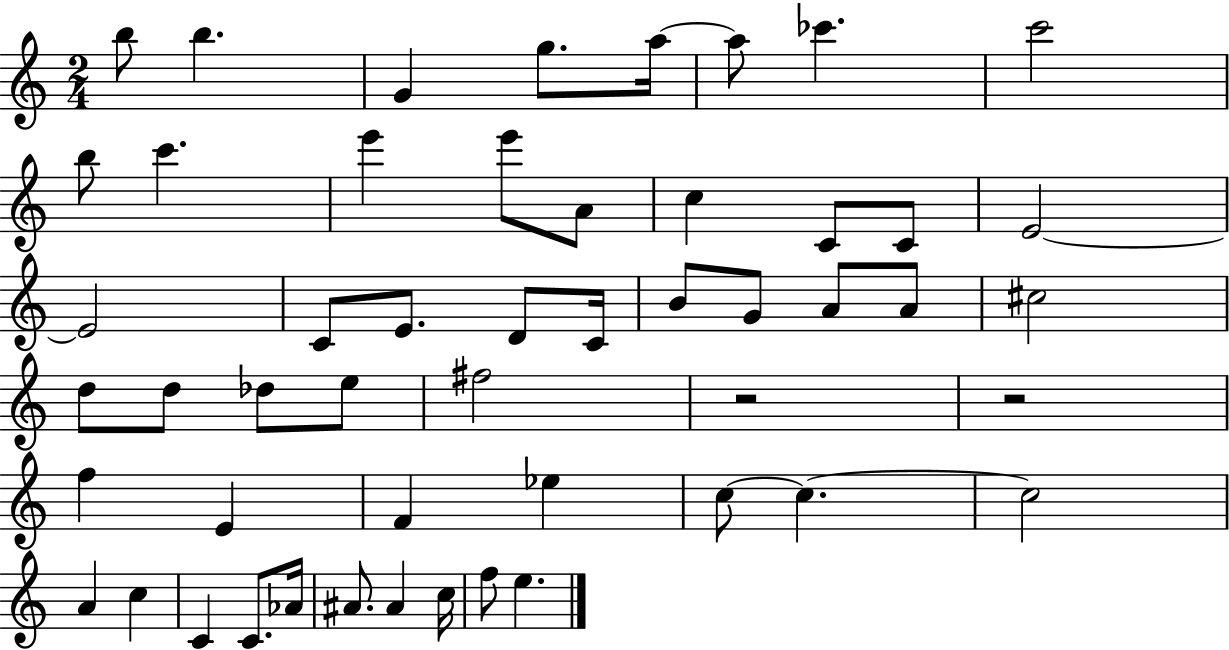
B5/e B5/q. G4/q G5/e. A5/s A5/e Cb6/q. C6/h B5/e C6/q. E6/q E6/e A4/e C5/q C4/e C4/e E4/h E4/h C4/e E4/e. D4/e C4/s B4/e G4/e A4/e A4/e C#5/h D5/e D5/e Db5/e E5/e F#5/h R/h R/h F5/q E4/q F4/q Eb5/q C5/e C5/q. C5/h A4/q C5/q C4/q C4/e. Ab4/s A#4/e. A#4/q C5/s F5/e E5/q.